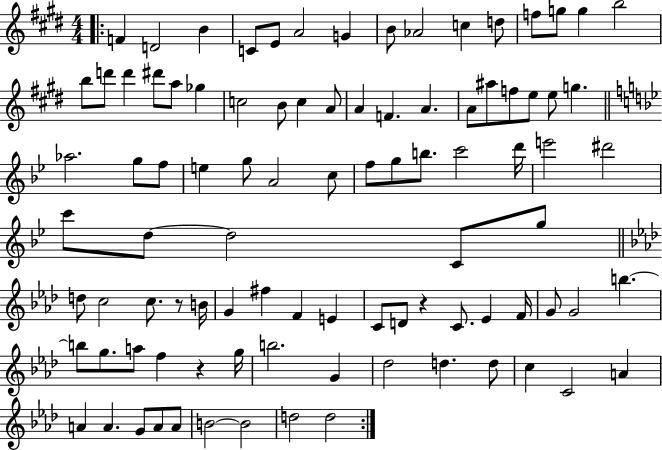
F4/q D4/h B4/q C4/e E4/e A4/h G4/q B4/e Ab4/h C5/q D5/e F5/e G5/e G5/q B5/h B5/e D6/e D6/q D#6/e A5/e Gb5/q C5/h B4/e C5/q A4/e A4/q F4/q. A4/q. A4/e A#5/e F5/e E5/e E5/e G5/q. Ab5/h. G5/e F5/e E5/q G5/e A4/h C5/e F5/e G5/e B5/e. C6/h D6/s E6/h D#6/h C6/e D5/e D5/h C4/e G5/e D5/e C5/h C5/e. R/e B4/s G4/q F#5/q F4/q E4/q C4/e D4/e R/q C4/e. Eb4/q F4/s G4/e G4/h B5/q. B5/e G5/e. A5/e F5/q R/q G5/s B5/h. G4/q Db5/h D5/q. D5/e C5/q C4/h A4/q A4/q A4/q. G4/e A4/e A4/e B4/h B4/h D5/h D5/h